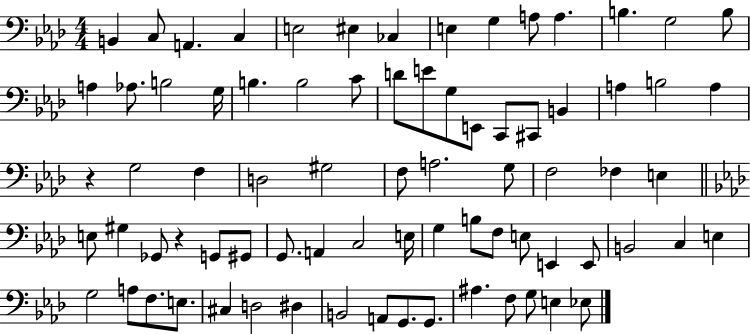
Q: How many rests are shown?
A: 2